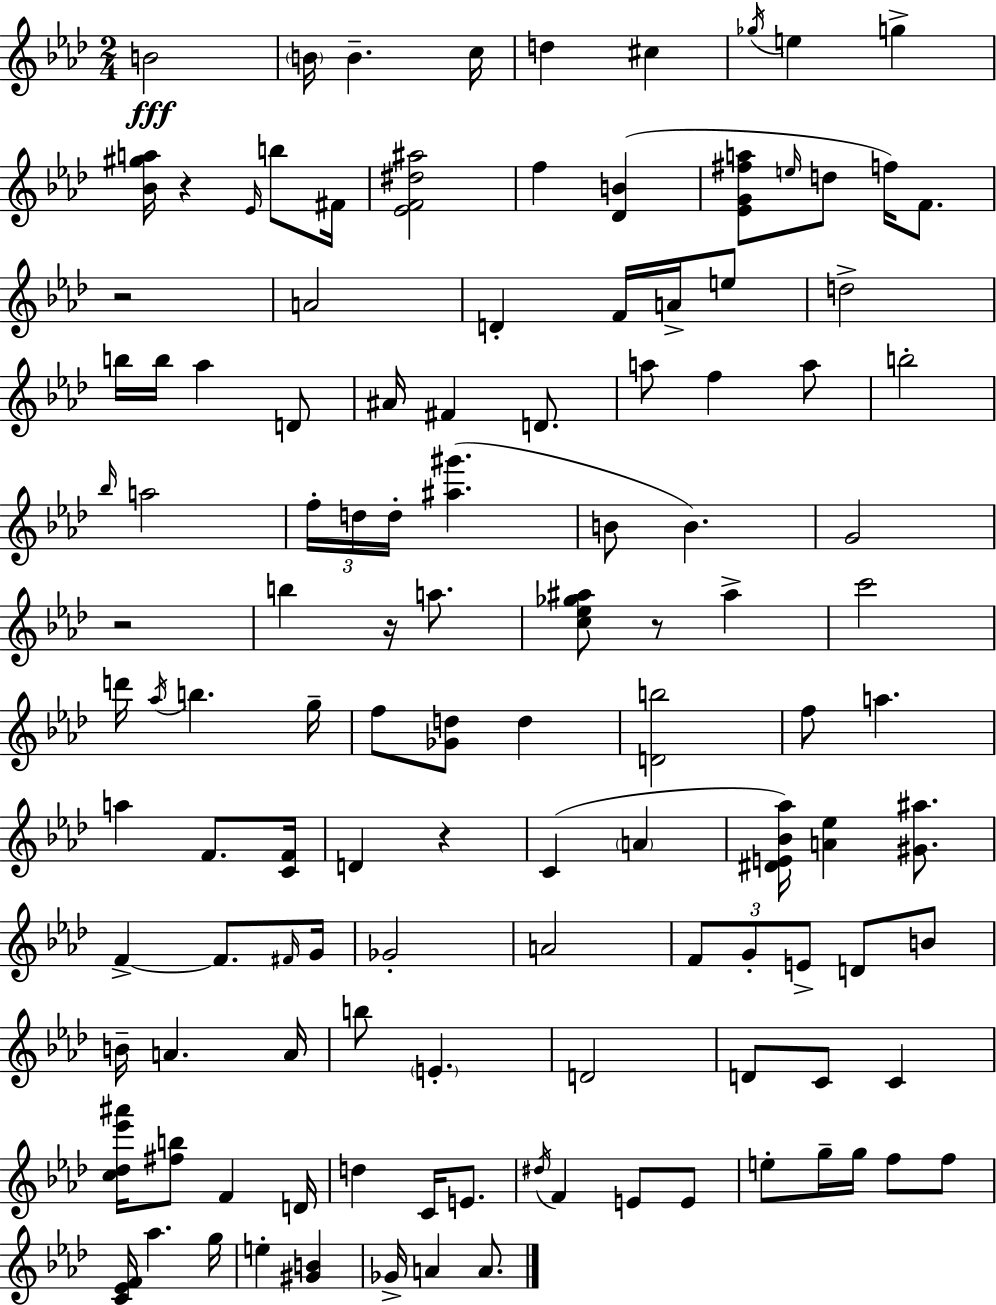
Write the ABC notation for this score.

X:1
T:
M:2/4
L:1/8
K:Fm
!fff!=B4 | =B/2 !tenuto!=B3 c/2 | =d2 ^c2 | {/_g/2} =e2 !accent!=g2 |
[B^g=a]/2 z2 {E/2} =b ^F/2 | [EF^d^a]4 | f2 ([D=B]2 | [EG^f=a] {=e/2} =d =f/2) =F3/2 |
z4 | =A4 | .=D2 F/2 !accent!=A/2 =e | !accent!=d4 |
=b/2 =b/2 a2 =D | ^A/2 ^F2 =D3/2 | =a f2 =a | .=b4 |
{b/2} =a4 | (3.f/2 =d/2 .=d/2 ([^a^g']3 | =B =B3) | G4 |
z4 | =b2 z/2 =a3/2 | [ce_g^a] z !accent!^a2 | c'4 |
=d'/2 {/a/2} =b3 !tenuto!g/2 | f [_G=d] =d2 | [=D=b]4 | f =a3 |
=a2 F3/2 [CF]/2 | =D2 z2 | (C2 =A2 | [^D=EBa]/2) [=A_e]2 [^G^a]3/2 |
!accent!F2- F3/2 {^F/2} G/2 | ._G4 | =A4 | (3F .G !accent!=E =D =B |
!tenuto!=B/2 =A3 =A/2 | =b .=E3 | =D4 | =D C C2 |
[cde'^a']/2 [^f=b] =F2 =D/2 | =d2 C/2 =E3/2 | {/^d/2} F2 =E =E | .=e !tenuto!g/2 g/2 f f |
[CEF]/2 a3 g/2 | .=e2 [^G=B]2 | !accent!_G/2 =A2 =A3/2 |]